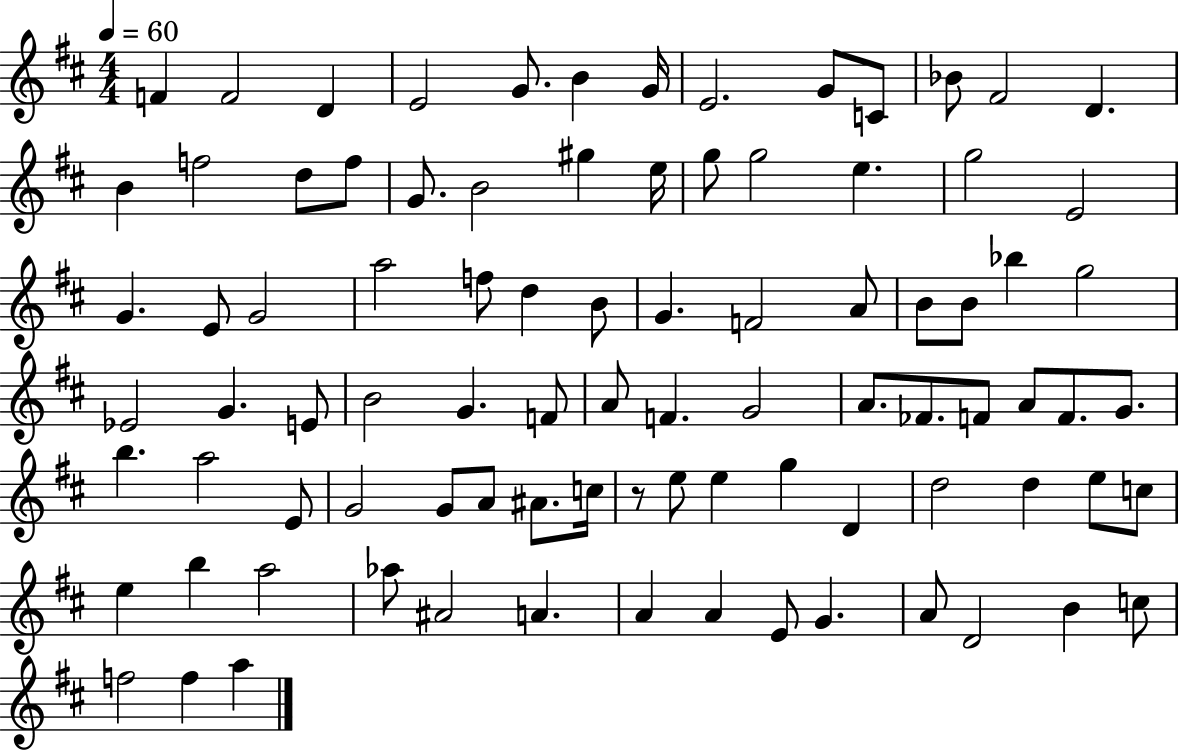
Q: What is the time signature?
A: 4/4